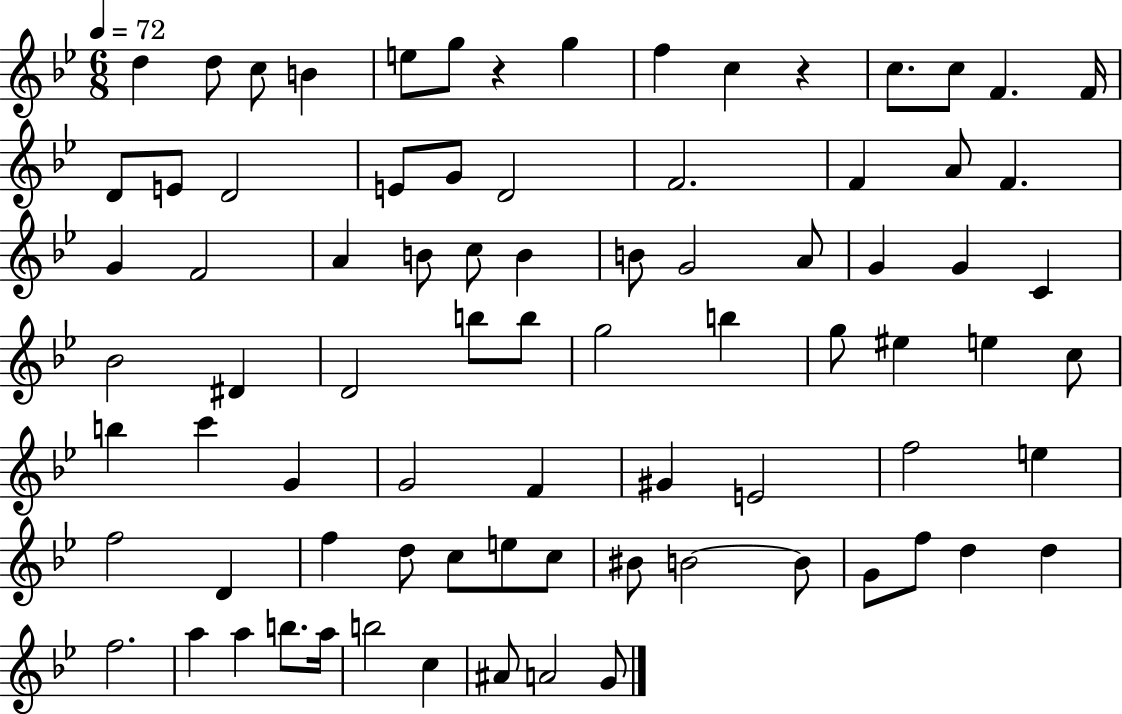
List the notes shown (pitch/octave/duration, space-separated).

D5/q D5/e C5/e B4/q E5/e G5/e R/q G5/q F5/q C5/q R/q C5/e. C5/e F4/q. F4/s D4/e E4/e D4/h E4/e G4/e D4/h F4/h. F4/q A4/e F4/q. G4/q F4/h A4/q B4/e C5/e B4/q B4/e G4/h A4/e G4/q G4/q C4/q Bb4/h D#4/q D4/h B5/e B5/e G5/h B5/q G5/e E#5/q E5/q C5/e B5/q C6/q G4/q G4/h F4/q G#4/q E4/h F5/h E5/q F5/h D4/q F5/q D5/e C5/e E5/e C5/e B#4/e B4/h B4/e G4/e F5/e D5/q D5/q F5/h. A5/q A5/q B5/e. A5/s B5/h C5/q A#4/e A4/h G4/e